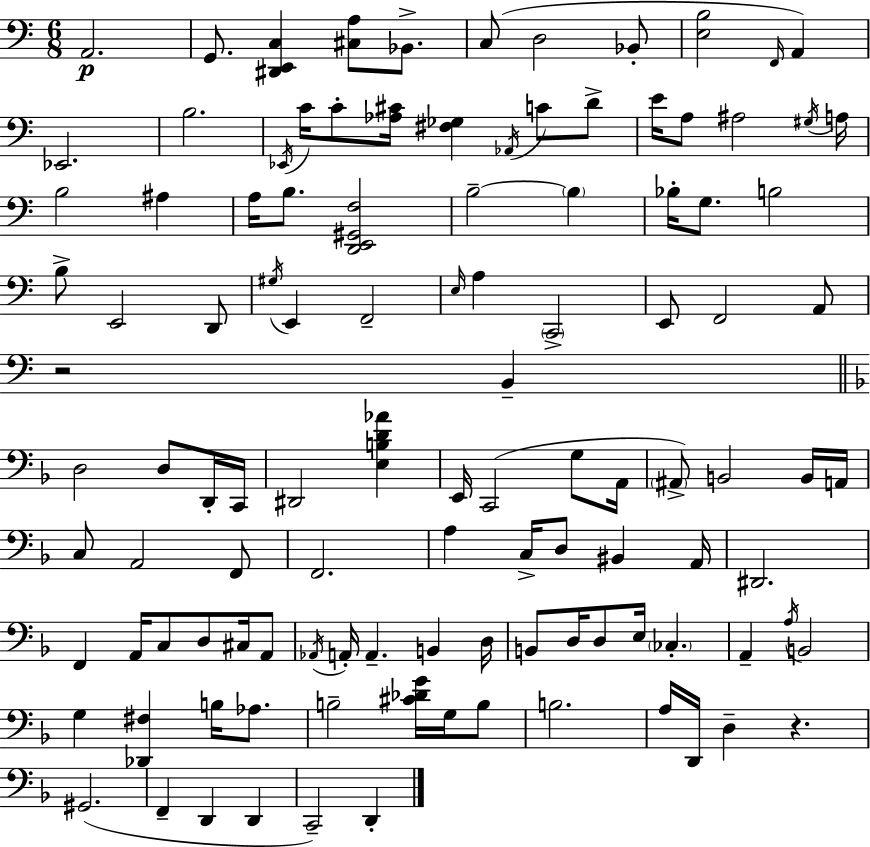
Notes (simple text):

A2/h. G2/e. [D#2,E2,C3]/q [C#3,A3]/e Bb2/e. C3/e D3/h Bb2/e [E3,B3]/h {F2/s} A2/q Eb2/h. B3/h. {Eb2/s} C4/s C4/e [Ab3,C#4]/s [F#3,Gb3]/q {Ab2/s} C4/e D4/e E4/s A3/e A#3/h {G#3/s} A3/s B3/h A#3/q A3/s B3/e. [D2,E2,G#2,F3]/h B3/h B3/q Bb3/s G3/e. B3/h B3/e E2/h D2/e {G#3/s} E2/q F2/h {E3/s} A3/q C2/h E2/e F2/h A2/e R/h B2/q D3/h D3/e D2/s C2/s D#2/h [E3,B3,D4,Ab4]/q E2/s C2/h G3/e A2/s A#2/e B2/h B2/s A2/s C3/e A2/h F2/e F2/h. A3/q C3/s D3/e B#2/q A2/s D#2/h. F2/q A2/s C3/e D3/e C#3/s A2/e {Ab2/s} A2/s A2/q. B2/q D3/s B2/e D3/s D3/e E3/s Cb3/q. A2/q {A3/s} B2/h G3/q [Db2,F#3]/q B3/s Ab3/e. B3/h [C#4,Db4,G4]/s G3/s B3/e B3/h. A3/s D2/s D3/q R/q. G#2/h. F2/q D2/q D2/q C2/h D2/q